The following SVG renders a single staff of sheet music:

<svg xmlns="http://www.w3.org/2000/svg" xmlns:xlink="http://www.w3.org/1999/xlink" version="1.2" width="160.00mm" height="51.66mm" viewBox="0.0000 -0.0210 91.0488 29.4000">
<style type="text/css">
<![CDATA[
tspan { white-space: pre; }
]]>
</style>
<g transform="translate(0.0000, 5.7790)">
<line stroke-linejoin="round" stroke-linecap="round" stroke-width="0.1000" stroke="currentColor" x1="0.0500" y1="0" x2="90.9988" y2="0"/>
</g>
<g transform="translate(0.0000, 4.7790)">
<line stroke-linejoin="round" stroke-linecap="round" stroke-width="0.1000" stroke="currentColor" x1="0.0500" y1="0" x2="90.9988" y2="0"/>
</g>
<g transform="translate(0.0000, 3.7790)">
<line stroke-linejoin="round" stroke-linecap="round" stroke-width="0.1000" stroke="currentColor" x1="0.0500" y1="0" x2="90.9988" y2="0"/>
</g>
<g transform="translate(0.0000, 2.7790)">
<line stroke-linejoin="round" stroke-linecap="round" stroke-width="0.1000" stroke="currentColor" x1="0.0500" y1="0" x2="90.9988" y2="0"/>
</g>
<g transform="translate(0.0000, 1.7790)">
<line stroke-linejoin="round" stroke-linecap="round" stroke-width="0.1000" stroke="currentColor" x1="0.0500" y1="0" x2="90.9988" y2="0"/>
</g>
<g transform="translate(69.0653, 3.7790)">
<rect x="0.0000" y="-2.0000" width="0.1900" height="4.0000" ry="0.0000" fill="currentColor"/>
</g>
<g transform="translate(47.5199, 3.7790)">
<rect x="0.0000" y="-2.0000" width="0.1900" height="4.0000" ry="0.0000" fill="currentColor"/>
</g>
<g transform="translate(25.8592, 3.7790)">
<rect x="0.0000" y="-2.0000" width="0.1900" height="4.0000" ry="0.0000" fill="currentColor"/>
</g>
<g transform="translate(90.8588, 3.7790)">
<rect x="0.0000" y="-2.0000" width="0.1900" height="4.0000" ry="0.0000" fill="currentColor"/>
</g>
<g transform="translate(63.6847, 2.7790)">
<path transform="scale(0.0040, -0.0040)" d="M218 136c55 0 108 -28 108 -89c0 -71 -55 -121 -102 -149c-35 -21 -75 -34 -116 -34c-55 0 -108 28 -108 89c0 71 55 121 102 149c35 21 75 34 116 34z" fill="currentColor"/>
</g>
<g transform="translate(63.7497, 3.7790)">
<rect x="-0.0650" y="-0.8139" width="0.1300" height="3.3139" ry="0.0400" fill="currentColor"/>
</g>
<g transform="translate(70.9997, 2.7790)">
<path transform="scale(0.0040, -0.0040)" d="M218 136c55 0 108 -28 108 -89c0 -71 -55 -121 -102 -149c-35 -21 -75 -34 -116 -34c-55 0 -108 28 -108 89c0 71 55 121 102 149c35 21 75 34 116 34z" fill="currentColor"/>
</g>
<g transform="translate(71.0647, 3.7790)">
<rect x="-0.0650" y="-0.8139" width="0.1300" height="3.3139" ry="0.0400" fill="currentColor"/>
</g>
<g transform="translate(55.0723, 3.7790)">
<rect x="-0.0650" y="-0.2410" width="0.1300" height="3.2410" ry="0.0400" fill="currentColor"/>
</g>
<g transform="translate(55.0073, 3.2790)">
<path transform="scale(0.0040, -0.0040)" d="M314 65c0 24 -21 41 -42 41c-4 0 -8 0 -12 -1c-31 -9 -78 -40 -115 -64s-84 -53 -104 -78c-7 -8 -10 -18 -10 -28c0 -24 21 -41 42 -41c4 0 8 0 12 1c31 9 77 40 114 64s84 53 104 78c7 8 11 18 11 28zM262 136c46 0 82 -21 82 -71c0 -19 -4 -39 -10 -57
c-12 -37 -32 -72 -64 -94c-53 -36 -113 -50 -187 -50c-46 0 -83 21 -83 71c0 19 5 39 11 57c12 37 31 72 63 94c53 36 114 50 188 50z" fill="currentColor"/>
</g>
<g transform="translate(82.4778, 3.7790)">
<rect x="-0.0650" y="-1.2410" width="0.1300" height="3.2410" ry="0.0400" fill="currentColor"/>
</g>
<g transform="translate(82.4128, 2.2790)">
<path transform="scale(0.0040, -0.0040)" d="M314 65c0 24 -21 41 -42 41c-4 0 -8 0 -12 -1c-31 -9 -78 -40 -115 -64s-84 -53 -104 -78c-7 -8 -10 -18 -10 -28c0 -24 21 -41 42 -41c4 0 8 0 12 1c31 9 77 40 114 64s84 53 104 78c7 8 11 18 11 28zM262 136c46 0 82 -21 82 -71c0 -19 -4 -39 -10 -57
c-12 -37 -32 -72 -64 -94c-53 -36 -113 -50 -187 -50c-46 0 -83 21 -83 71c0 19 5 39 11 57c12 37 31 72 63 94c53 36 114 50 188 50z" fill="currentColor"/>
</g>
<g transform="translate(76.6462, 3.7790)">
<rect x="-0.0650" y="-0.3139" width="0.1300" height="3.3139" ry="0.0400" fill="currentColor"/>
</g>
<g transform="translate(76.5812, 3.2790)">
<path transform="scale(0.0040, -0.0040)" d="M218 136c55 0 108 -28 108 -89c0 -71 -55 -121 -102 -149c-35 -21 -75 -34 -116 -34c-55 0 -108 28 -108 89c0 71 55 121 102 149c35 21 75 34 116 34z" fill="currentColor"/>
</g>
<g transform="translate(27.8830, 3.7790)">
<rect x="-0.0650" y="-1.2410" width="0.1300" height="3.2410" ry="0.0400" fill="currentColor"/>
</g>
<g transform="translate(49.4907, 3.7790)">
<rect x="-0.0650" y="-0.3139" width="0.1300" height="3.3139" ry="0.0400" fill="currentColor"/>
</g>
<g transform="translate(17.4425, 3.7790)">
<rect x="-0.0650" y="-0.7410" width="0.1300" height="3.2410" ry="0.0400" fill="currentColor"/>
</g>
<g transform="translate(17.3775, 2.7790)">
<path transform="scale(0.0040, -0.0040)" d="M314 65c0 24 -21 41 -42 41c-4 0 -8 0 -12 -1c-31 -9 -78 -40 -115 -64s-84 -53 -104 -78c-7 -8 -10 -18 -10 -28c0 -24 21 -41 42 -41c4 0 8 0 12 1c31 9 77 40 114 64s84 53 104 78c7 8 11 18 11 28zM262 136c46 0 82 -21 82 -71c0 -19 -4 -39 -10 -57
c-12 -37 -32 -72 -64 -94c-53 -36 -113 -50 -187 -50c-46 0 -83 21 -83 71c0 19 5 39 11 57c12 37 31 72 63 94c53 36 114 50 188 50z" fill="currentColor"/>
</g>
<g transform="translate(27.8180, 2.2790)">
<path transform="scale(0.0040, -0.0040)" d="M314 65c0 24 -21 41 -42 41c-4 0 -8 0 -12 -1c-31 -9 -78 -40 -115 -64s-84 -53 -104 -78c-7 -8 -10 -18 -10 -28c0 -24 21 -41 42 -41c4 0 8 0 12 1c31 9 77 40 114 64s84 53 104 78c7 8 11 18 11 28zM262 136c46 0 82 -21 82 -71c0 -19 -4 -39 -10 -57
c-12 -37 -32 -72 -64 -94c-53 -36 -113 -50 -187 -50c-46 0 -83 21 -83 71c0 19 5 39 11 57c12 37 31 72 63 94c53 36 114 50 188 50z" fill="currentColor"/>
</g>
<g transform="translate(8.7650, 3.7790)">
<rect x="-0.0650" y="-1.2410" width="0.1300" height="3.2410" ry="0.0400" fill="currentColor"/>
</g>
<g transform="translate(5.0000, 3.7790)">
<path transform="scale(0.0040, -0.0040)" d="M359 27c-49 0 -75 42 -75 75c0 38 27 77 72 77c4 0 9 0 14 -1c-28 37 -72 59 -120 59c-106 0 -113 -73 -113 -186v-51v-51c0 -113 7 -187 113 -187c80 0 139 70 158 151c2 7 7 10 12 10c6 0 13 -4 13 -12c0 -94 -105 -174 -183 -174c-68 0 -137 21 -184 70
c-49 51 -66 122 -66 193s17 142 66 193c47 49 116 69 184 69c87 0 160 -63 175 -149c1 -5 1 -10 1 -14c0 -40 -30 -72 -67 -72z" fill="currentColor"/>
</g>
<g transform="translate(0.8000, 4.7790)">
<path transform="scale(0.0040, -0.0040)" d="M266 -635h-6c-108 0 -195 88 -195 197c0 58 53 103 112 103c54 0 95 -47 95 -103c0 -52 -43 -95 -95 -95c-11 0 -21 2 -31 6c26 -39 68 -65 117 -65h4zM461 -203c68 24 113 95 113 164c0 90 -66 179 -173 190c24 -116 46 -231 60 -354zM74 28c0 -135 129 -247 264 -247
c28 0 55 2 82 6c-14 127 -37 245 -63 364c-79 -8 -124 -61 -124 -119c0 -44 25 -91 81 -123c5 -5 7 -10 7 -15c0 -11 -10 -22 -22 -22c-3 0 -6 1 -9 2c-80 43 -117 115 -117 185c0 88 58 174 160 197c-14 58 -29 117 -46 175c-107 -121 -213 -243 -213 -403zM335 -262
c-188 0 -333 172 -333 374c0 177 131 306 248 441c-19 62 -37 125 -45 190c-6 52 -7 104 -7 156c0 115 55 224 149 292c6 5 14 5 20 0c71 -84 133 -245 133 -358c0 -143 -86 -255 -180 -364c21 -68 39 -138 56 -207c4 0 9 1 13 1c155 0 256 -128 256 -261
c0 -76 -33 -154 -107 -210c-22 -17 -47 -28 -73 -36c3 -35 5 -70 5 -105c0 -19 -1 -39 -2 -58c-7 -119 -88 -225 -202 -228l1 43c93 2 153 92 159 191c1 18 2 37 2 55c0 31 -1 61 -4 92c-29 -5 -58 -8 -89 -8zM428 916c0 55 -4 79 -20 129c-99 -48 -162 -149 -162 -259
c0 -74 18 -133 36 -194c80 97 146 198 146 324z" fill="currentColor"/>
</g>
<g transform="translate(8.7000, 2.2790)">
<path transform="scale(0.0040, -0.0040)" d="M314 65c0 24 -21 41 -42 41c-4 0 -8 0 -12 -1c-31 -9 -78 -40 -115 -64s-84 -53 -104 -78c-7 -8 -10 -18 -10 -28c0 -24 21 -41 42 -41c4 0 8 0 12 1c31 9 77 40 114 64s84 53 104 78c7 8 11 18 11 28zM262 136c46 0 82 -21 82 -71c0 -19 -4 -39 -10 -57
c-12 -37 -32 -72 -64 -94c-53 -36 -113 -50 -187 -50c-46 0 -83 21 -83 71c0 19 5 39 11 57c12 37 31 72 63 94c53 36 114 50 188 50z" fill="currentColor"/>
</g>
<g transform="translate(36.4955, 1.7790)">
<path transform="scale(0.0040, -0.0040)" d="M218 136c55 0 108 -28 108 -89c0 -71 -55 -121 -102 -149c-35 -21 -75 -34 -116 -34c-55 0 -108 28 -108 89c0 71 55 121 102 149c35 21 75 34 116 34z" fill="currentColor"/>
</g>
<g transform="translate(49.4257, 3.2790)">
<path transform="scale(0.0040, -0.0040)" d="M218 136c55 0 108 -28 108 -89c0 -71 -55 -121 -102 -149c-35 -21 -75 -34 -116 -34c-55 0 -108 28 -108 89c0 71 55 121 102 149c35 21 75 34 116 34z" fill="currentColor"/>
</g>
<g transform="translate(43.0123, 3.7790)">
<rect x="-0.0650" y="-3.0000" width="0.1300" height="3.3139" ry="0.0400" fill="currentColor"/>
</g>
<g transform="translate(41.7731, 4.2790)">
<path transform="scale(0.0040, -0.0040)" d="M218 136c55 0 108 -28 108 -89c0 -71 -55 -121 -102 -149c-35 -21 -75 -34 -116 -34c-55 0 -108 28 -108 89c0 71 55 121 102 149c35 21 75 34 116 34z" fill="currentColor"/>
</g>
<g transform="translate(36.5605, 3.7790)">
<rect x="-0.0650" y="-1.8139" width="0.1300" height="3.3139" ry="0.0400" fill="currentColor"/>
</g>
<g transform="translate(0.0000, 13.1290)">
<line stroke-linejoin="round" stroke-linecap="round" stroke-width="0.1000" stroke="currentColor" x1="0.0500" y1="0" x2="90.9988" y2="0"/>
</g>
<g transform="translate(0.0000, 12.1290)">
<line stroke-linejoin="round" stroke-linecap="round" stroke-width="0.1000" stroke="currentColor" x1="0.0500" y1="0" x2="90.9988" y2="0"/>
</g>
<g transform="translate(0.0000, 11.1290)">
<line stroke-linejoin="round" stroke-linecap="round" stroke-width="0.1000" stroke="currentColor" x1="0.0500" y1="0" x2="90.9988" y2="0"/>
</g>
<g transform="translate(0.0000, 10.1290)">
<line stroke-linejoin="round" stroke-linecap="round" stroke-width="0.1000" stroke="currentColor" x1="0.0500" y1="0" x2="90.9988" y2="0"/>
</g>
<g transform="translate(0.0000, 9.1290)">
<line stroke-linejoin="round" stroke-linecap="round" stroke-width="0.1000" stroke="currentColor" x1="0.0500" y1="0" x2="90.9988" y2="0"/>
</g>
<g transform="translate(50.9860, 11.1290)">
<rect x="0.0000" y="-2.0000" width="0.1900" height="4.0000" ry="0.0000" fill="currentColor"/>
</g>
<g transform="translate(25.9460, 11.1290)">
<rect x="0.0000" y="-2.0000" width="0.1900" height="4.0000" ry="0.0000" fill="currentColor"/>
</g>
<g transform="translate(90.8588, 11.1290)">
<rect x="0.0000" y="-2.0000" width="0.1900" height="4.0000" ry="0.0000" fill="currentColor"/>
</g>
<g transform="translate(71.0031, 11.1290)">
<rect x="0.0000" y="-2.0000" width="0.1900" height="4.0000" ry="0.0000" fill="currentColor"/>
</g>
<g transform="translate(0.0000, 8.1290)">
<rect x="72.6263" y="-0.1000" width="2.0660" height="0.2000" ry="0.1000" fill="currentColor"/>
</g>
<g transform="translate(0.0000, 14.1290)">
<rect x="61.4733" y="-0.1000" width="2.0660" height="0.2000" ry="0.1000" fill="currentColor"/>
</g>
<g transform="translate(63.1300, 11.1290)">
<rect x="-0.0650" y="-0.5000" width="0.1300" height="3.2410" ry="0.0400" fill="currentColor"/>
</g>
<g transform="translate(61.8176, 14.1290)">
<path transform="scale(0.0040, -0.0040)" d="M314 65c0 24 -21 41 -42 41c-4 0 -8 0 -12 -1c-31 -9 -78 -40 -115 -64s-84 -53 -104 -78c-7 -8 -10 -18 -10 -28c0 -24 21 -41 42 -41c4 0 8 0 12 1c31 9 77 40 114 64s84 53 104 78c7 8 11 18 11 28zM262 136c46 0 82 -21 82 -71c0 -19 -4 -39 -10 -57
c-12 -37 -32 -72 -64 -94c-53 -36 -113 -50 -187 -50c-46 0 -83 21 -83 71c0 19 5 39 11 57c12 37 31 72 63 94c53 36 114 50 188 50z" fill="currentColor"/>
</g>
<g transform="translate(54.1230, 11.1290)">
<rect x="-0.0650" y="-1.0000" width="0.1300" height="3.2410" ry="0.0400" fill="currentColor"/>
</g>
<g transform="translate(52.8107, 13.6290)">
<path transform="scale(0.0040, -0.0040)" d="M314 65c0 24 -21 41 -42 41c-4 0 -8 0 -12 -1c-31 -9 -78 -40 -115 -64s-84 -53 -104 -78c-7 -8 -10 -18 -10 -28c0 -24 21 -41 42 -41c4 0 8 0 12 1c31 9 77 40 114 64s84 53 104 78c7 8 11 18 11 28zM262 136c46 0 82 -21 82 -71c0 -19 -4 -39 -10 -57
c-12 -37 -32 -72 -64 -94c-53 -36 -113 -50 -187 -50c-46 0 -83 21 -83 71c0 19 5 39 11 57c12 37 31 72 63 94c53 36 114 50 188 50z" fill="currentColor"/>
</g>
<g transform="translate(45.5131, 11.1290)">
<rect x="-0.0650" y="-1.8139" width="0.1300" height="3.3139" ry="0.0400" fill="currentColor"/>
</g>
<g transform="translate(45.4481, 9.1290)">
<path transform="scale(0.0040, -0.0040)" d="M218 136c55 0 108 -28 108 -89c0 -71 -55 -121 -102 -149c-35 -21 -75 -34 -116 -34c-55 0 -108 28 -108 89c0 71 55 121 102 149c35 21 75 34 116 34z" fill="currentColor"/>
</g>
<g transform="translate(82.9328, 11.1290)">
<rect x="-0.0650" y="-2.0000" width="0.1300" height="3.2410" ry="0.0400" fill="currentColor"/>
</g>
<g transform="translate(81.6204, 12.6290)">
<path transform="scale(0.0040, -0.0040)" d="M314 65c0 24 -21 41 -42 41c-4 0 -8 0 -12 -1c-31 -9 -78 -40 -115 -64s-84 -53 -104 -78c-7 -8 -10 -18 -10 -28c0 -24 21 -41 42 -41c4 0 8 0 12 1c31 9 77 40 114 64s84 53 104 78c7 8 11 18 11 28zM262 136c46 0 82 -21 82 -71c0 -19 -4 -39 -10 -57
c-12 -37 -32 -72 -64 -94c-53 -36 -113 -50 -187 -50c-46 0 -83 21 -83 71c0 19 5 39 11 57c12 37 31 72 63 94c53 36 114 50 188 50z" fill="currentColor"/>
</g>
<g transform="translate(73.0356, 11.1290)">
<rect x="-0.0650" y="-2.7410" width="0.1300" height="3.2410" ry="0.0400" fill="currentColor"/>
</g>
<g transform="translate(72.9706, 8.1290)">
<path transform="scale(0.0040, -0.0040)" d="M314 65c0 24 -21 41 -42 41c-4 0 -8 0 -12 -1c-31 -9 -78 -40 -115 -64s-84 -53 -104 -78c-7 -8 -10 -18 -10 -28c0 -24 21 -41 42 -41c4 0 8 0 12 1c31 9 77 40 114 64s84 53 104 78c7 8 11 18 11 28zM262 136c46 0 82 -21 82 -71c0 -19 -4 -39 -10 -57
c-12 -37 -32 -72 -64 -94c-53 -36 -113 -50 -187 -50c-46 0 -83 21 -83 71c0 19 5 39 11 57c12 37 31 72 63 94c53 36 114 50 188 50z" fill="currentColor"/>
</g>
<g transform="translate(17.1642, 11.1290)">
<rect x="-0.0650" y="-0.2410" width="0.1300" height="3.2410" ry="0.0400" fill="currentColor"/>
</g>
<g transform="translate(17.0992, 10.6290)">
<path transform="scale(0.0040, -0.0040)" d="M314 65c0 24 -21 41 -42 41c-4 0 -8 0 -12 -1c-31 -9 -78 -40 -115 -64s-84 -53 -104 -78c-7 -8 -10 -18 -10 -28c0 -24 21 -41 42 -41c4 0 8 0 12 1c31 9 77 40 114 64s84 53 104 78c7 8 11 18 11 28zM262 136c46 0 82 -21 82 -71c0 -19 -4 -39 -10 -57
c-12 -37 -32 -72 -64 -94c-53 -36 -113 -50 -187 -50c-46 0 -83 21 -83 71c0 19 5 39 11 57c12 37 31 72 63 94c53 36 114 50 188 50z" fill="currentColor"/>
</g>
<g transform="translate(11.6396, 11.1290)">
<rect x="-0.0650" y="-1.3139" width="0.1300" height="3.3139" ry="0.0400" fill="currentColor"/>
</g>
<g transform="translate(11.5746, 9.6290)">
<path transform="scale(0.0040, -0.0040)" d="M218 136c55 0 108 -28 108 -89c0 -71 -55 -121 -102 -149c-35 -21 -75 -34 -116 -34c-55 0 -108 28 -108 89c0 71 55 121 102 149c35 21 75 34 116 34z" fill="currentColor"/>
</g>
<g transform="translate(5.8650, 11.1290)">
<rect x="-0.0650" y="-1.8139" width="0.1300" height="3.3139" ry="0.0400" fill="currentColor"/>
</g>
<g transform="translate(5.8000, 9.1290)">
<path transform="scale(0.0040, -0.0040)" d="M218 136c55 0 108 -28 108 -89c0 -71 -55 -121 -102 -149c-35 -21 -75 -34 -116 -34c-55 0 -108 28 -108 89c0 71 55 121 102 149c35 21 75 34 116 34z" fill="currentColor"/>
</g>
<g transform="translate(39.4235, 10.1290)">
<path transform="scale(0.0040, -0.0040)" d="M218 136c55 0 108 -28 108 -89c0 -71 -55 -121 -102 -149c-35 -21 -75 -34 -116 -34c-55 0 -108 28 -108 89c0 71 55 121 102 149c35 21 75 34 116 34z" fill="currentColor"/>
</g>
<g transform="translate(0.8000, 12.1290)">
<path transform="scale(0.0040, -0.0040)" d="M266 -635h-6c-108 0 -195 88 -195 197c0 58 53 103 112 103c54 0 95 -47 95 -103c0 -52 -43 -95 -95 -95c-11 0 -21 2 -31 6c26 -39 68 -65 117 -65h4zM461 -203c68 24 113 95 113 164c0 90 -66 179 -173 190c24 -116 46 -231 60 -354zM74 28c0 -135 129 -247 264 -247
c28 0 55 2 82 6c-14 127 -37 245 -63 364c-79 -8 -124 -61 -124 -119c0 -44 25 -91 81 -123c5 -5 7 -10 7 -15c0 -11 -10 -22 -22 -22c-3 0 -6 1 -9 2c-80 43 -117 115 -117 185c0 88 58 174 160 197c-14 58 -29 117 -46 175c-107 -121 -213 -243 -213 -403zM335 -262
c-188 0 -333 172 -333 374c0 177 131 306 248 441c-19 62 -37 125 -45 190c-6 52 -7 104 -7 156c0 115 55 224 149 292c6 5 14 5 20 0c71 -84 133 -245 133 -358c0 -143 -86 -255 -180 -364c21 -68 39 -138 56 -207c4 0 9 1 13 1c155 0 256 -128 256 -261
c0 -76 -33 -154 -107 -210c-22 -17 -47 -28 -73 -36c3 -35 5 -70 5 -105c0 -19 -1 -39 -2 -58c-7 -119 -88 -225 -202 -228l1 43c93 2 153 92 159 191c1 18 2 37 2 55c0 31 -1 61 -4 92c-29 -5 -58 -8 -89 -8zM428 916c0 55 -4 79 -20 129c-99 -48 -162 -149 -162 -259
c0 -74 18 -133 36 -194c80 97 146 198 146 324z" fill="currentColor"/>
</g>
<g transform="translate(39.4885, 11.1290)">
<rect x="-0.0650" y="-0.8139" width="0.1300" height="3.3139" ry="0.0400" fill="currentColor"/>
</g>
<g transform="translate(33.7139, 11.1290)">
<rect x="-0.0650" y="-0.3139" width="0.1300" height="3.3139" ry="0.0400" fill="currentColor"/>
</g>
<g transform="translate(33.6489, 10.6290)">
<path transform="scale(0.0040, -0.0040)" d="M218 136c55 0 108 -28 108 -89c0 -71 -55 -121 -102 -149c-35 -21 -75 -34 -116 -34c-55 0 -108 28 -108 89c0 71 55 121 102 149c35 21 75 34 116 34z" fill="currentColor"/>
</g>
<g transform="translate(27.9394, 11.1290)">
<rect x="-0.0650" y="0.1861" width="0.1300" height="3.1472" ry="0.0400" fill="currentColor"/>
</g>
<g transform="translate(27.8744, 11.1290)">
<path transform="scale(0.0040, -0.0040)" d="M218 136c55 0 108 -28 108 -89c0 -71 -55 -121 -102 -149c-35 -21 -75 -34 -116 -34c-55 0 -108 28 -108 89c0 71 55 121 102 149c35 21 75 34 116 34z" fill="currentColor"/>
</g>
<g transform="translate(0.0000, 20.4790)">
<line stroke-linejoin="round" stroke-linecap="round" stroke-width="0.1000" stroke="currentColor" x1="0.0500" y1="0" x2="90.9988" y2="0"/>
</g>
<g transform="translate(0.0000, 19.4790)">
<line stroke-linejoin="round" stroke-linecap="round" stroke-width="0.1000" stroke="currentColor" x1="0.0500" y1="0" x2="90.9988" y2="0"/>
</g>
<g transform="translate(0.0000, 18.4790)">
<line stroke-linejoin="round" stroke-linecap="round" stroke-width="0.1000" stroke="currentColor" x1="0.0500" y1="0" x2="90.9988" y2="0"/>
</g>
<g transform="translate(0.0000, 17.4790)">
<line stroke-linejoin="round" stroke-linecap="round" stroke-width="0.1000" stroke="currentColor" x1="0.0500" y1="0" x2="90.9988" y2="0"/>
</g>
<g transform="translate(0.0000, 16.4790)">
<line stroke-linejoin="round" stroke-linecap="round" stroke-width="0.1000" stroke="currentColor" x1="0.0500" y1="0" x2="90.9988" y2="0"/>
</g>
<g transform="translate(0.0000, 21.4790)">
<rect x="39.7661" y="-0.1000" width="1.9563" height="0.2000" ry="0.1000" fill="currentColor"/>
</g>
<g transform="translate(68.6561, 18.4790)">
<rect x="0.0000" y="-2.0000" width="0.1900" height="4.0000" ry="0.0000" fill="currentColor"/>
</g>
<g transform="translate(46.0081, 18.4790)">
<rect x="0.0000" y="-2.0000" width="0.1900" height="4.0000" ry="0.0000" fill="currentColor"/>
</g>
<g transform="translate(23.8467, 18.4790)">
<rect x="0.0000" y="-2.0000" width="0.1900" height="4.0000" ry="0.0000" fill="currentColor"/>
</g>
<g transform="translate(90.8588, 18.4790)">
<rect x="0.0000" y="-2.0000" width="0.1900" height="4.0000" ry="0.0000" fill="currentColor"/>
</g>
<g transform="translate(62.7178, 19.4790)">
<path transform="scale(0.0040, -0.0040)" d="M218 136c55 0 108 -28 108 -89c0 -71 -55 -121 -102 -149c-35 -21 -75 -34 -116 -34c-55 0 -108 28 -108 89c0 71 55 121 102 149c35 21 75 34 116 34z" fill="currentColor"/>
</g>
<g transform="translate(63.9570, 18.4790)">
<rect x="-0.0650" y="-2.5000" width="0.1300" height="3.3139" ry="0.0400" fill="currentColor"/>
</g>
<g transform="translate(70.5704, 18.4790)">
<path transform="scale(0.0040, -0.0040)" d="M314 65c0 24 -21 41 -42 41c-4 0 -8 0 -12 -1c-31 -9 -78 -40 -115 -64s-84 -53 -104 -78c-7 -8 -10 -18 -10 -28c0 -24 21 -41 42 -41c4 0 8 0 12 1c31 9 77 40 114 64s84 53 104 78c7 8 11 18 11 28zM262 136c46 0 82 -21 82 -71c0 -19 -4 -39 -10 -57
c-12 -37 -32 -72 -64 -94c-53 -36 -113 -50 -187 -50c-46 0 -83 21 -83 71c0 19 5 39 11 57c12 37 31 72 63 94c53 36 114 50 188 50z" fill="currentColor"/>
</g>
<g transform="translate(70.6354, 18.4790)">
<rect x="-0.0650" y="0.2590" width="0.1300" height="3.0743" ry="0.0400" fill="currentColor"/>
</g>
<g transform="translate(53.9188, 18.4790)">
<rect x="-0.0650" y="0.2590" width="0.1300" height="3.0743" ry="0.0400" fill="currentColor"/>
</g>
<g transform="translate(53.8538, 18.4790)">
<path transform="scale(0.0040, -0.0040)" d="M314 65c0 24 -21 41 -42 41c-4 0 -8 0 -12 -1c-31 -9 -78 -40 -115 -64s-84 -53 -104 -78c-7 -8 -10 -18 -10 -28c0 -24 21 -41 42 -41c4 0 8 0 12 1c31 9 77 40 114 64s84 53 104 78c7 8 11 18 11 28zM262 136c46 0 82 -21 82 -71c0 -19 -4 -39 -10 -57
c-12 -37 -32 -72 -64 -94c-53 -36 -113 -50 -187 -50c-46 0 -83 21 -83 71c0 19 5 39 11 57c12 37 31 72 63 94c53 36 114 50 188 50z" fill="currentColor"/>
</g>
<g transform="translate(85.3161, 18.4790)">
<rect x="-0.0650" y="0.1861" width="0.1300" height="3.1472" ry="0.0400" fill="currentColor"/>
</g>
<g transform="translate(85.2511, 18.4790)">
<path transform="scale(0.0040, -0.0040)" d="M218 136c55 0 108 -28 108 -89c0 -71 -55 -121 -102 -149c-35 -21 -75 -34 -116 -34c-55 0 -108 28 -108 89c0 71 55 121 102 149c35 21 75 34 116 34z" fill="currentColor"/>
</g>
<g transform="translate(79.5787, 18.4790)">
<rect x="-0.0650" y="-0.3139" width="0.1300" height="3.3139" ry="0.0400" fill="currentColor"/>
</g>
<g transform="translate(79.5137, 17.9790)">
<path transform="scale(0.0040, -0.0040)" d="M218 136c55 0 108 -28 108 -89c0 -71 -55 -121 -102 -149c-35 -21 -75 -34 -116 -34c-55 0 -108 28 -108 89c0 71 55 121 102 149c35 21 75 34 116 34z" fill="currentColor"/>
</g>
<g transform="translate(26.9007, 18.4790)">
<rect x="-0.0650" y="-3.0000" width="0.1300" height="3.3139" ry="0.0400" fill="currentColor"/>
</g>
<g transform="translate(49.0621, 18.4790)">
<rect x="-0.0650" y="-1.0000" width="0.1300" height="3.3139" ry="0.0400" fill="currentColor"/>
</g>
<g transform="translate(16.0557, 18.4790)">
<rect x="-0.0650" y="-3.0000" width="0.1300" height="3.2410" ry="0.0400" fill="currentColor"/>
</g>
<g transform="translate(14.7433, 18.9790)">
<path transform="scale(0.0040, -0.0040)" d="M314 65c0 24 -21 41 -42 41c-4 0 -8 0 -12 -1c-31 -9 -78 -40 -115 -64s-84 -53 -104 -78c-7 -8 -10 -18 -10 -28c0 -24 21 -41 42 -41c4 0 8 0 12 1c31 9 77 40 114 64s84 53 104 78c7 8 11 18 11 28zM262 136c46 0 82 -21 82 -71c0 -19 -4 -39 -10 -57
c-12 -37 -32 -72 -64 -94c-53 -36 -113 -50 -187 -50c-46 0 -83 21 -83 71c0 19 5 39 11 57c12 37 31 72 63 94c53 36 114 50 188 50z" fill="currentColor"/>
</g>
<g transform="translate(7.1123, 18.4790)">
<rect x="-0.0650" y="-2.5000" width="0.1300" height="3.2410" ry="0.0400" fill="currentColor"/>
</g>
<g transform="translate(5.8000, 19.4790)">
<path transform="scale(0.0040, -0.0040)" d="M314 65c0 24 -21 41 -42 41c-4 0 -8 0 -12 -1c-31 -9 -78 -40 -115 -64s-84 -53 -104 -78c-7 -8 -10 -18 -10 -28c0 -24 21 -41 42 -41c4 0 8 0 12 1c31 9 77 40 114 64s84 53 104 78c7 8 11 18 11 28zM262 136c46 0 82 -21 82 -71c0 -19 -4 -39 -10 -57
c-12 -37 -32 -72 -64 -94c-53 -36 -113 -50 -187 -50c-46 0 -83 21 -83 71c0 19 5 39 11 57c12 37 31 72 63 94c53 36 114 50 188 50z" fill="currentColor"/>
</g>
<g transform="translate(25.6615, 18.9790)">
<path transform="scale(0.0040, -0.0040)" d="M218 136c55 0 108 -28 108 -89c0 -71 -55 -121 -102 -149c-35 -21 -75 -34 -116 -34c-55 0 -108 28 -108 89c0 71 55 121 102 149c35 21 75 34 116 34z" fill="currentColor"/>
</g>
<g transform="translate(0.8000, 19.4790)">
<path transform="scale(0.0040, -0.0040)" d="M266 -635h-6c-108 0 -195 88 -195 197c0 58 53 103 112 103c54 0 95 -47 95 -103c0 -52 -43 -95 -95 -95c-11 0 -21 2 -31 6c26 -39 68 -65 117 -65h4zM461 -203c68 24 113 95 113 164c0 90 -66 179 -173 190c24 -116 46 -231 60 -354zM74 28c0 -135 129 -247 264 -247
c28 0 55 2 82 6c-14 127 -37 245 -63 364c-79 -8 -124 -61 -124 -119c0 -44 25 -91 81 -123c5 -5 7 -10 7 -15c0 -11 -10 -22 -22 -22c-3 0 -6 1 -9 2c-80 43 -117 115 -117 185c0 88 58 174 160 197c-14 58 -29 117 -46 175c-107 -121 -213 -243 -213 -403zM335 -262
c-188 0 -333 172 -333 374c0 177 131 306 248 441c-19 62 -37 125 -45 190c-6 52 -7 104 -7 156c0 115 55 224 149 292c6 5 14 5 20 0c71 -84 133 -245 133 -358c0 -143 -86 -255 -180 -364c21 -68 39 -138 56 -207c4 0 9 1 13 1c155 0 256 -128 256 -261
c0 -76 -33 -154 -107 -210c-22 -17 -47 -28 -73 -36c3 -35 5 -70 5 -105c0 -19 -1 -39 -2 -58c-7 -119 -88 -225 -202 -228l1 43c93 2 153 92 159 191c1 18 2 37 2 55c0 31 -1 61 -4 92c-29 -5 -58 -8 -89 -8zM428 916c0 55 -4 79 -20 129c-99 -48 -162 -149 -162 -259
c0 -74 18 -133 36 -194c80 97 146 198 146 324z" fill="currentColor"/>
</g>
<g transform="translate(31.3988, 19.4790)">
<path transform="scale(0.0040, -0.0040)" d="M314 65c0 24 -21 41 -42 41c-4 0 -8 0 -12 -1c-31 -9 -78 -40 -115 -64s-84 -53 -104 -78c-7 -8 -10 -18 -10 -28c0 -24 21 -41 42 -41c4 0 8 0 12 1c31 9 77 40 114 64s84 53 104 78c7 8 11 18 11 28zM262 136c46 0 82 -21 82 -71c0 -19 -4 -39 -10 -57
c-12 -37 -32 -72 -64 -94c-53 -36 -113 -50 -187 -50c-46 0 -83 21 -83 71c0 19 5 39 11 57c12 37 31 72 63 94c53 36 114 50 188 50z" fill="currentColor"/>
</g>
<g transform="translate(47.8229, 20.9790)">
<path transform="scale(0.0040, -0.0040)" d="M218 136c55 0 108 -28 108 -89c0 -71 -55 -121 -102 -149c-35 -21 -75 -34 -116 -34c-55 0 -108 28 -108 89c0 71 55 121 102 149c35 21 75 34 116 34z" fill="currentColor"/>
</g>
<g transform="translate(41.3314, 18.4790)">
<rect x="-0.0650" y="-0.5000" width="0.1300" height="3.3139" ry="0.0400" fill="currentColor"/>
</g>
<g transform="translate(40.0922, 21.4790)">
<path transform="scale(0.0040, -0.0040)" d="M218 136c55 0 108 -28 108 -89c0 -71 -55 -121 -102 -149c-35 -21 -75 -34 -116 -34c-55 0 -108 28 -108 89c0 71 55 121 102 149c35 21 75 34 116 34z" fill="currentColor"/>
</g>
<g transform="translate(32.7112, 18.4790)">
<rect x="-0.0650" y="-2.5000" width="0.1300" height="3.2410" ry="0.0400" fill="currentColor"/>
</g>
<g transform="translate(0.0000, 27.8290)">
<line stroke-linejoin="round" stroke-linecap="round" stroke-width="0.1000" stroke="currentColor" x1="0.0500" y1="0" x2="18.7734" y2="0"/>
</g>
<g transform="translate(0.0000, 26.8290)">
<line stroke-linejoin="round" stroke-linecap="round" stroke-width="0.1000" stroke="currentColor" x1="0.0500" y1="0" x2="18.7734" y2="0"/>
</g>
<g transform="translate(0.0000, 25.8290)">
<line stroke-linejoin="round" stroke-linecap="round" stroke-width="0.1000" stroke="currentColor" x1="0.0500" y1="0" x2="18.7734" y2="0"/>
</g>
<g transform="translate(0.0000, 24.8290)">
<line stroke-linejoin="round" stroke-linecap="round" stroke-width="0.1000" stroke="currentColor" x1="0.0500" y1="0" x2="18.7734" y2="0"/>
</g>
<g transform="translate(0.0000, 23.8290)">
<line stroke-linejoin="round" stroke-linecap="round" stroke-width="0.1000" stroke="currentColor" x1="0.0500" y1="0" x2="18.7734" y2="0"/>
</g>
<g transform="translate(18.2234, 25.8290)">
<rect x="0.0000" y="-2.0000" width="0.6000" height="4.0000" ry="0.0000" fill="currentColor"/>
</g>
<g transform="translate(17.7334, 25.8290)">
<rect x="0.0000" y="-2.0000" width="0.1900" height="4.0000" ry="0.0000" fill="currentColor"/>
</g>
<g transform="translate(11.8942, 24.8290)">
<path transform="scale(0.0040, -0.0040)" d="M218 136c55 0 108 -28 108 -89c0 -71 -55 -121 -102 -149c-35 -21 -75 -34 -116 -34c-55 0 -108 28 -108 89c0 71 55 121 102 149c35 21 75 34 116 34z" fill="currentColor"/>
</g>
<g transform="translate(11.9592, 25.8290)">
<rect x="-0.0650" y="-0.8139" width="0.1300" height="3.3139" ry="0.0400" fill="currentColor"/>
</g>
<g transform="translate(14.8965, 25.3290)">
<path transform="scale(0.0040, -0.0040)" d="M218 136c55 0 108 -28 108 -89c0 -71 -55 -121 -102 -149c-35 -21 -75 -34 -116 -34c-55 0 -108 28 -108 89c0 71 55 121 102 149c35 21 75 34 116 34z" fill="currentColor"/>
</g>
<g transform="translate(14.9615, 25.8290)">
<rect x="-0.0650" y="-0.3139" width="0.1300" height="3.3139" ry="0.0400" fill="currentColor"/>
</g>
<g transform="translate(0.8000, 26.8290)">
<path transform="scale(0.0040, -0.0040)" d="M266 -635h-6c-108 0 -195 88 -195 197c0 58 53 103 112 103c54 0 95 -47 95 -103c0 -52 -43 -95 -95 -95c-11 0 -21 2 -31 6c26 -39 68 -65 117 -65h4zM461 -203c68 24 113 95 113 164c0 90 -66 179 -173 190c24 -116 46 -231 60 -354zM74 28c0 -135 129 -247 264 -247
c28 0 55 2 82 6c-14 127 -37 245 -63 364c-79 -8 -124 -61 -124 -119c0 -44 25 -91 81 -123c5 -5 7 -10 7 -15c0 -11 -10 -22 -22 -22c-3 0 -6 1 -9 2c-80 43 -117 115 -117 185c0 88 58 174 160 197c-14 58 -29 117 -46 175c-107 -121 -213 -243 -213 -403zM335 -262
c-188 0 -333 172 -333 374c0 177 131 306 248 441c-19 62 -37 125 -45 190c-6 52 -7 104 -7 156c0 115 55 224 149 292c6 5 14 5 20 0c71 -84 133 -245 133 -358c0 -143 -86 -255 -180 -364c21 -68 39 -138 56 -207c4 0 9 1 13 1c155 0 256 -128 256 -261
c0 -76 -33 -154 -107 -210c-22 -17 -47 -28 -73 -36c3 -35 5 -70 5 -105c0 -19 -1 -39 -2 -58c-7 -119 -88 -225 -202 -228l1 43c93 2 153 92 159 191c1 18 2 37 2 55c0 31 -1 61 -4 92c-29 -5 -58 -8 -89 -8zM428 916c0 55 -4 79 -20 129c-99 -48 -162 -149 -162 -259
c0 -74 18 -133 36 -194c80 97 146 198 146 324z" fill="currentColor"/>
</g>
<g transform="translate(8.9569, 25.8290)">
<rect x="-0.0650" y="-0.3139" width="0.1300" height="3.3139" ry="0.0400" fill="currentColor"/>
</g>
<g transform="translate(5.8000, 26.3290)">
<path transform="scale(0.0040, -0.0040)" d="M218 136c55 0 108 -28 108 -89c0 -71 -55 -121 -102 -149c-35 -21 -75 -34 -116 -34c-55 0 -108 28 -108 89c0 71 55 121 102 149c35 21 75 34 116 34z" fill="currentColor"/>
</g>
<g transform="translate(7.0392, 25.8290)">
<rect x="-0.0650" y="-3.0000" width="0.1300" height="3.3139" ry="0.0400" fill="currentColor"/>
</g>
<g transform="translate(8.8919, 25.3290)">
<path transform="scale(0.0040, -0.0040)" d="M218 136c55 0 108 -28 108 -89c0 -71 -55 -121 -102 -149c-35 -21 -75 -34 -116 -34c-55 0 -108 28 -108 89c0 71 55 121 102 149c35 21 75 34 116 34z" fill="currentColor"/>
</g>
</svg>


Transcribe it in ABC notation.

X:1
T:
M:C
L:1/8
K:C
e4 d4 | e4 f2 A2 | c2 c4 d2 | d2 c2 e4 |
f2 e2 c4 | B2 c2 d2 f2 | D4 C4 | a4 F4 |
G4 A4 | A2 G4 C2 | D2 B4 G2 | B4 c2 B2 |
A2 c2 d2 c2 |]